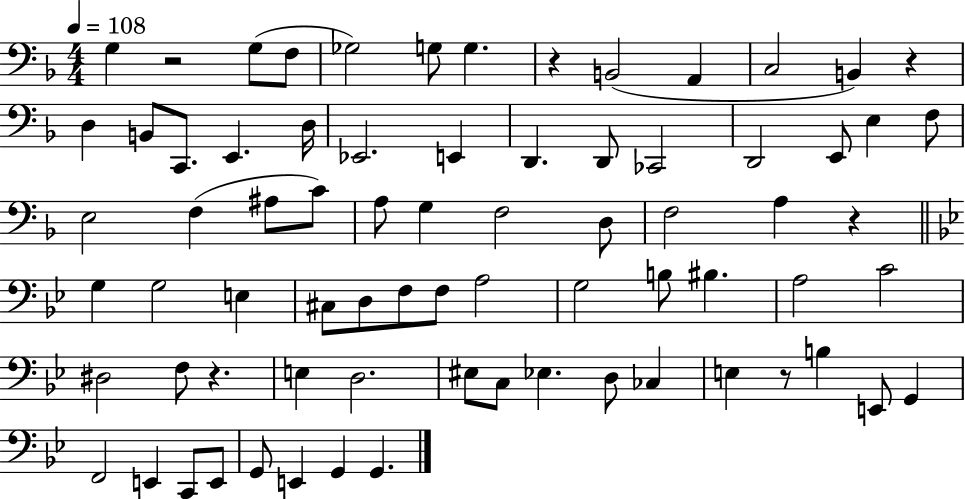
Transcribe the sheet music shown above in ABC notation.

X:1
T:
M:4/4
L:1/8
Q:1/4=108
K:F clef=bass
G,2 z4 (G, F, | _G,4) =G, =G,3 | z2 (=B,,4 A,,2 | C,4 =B,,2) z2 |
D,2 =B,, C,,3/2 E,,3 D,/2 | _E,,6 =E,,2 | D,,3 D,, _C,,4 | D,,4 E,, E,2 F, |
E,4 (F,2 ^A, C) | A, G,2 F,4 D, | F,4 A,2 z2 ||
K:Gm clef=bass
G,2 G,4 =E,2 | ^C, D, F, F, A,4 | G,4 =B, ^B,3 | A,4 C4 |
^D,4 F, z3 | =E,2 D,6 | ^E, C, _E,3 D, _C,2 | =E,2 z =B,2 =E,, G,,2 |
F,,4 =E,,2 C,, =E,, | G,, =E,,2 G,,2 G,,3 |]